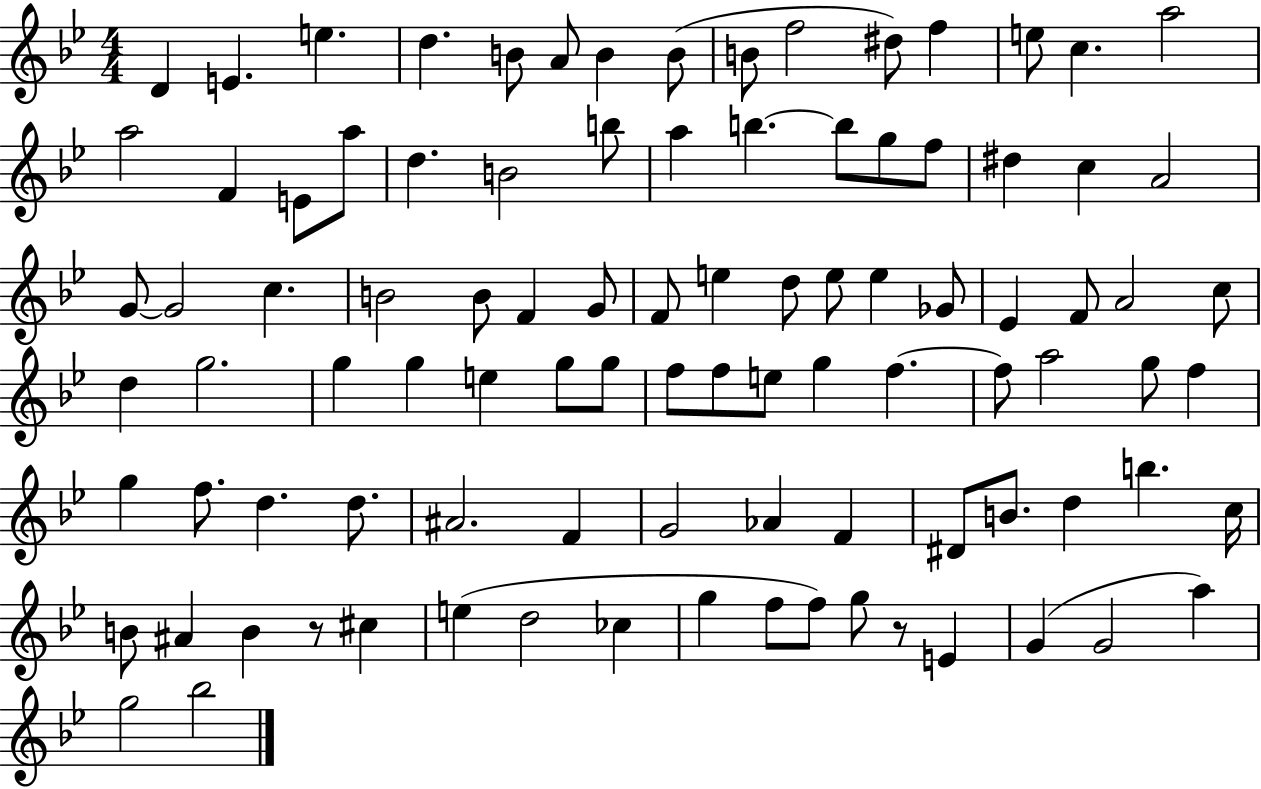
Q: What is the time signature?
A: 4/4